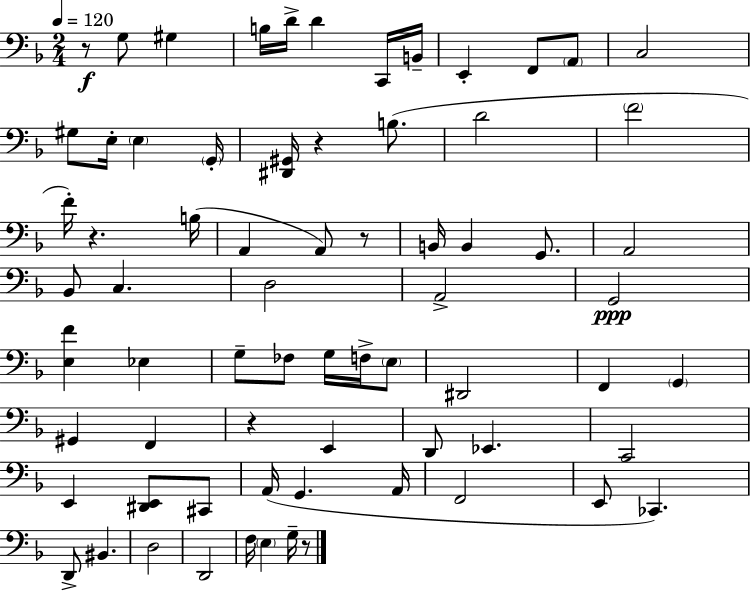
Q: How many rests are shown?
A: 6